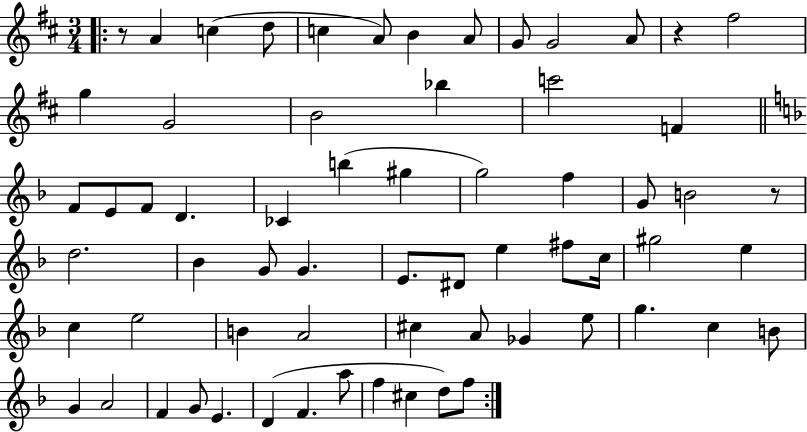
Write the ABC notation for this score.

X:1
T:
M:3/4
L:1/8
K:D
|: z A2 (=c2 d | =c2 A) B2 A | G G4 A | z2 f4 |
g2 G4 | B4 _b2 | =c'4 =F2 ||
K:F
F E F D3 | _C2 (=b2 ^g2 | g4) f2 | G =B4 z |
d6 | B2 G G3 | E3/2 ^D e2 ^f c/2 | ^g4 e2 |
c2 e4 | =B2 A4 | ^c2 A _G2 e | g3 c2 =B |
G2 A4 | F2 G E3 | (D2 F3 a | f2 ^c2 d) f :|